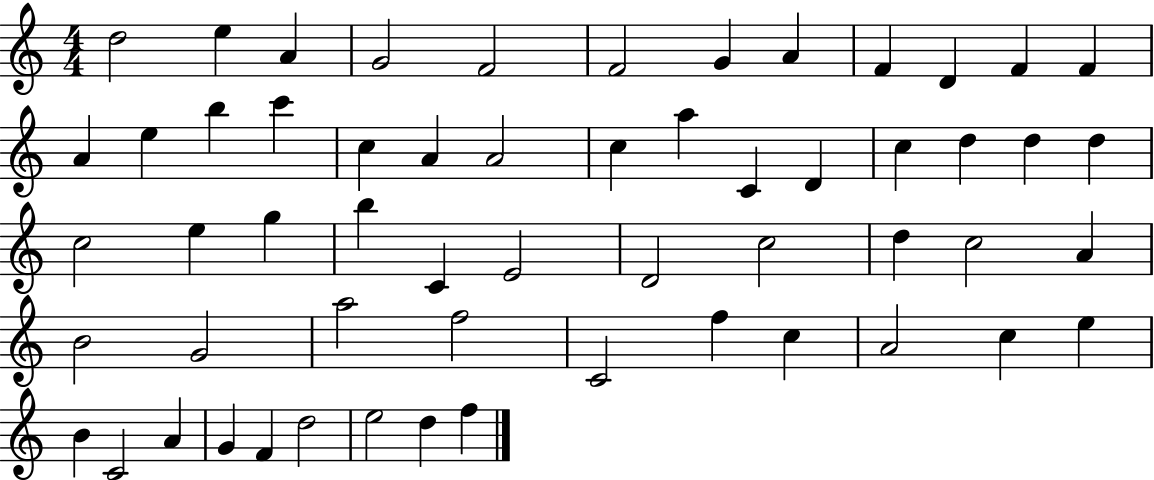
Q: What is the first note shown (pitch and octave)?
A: D5